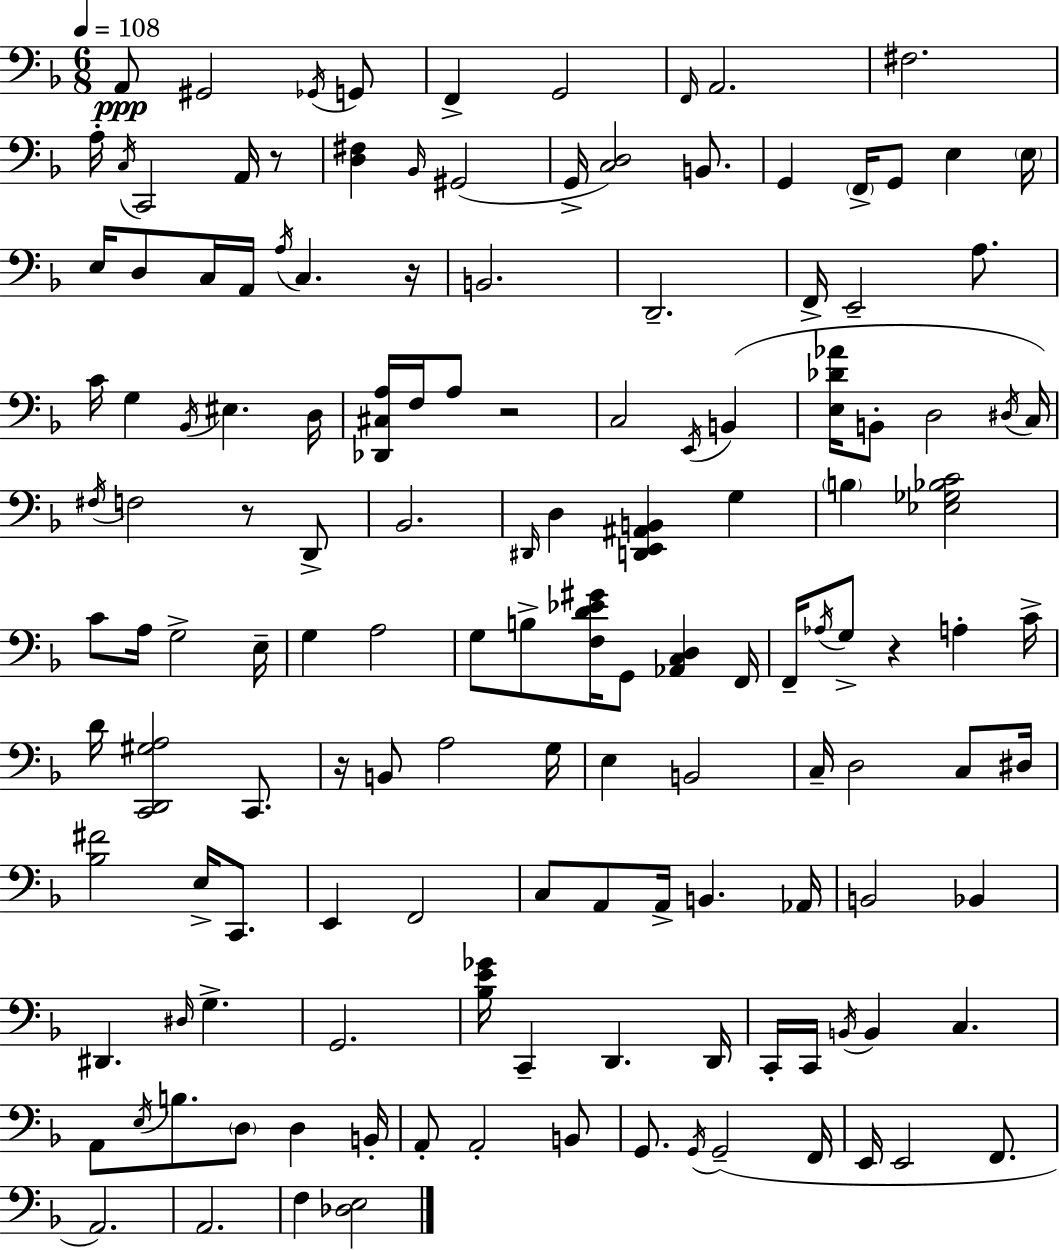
{
  \clef bass
  \numericTimeSignature
  \time 6/8
  \key f \major
  \tempo 4 = 108
  a,8\ppp gis,2 \acciaccatura { ges,16 } g,8 | f,4-> g,2 | \grace { f,16 } a,2. | fis2. | \break a16-. \acciaccatura { c16 } c,2 a,16 r8 | <d fis>4 \grace { bes,16 } gis,2( | g,16-> <c d>2) b,8. | g,4 \parenthesize f,16-> g,8 e4 \parenthesize e16 | \break e16 d8 c16 a,16 \acciaccatura { a16 } c4. r16 | b,2. | d,2.-- | f,16-> e,2-- a8. | \break c'16 g4 \acciaccatura { bes,16 } eis4. d16 | <des, cis a>16 f16 a8 r2 | c2 \acciaccatura { e,16 } b,4( | <e des' aes'>16 b,8-. d2 \acciaccatura { dis16 } c16) | \break \acciaccatura { fis16 } f2 r8 d,8-> | bes,2. | \grace { dis,16 } d4 <d, e, ais, b,>4 g4 | \parenthesize b4 <ees ges bes c'>2 | \break c'8 a16 g2-> e16-- | g4 a2 | g8 b8-> <f d' ees' gis'>16 g,8 <aes, c d>4 f,16 | f,16-- \acciaccatura { aes16 } g8-> r4 a4-. c'16-> | \break d'16 <c, d, gis a>2 c,8. | r16 b,8 a2 g16 | e4 b,2 | c16-- d2 c8 dis16 | \break <bes fis'>2 e16-> c,8. | e,4 f,2 | c8 a,8 a,16-> b,4. aes,16 | b,2 bes,4 | \break dis,4. \grace { dis16 } g4.-> | g,2. | <bes e' ges'>16 c,4-- d,4. d,16 | c,16-. c,16 \acciaccatura { b,16 } b,4 c4. | \break a,8 \acciaccatura { e16 } b8. \parenthesize d8 d4 b,16-. | a,8-. a,2-. b,8 | g,8. \acciaccatura { g,16 } g,2--( f,16 | e,16 e,2 f,8. | \break a,2.) | a,2. | f4 <des e>2 | \bar "|."
}